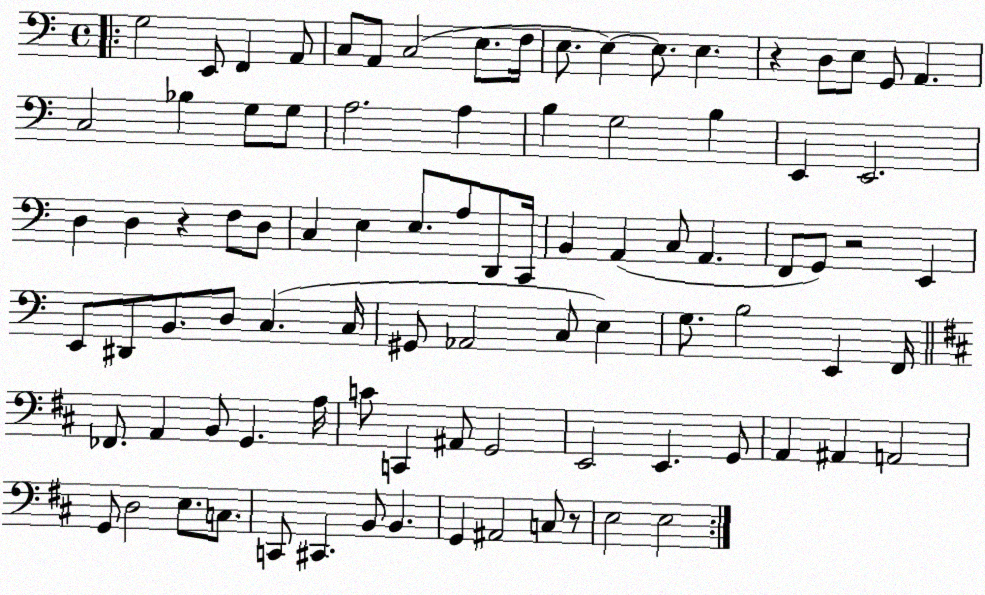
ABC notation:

X:1
T:
M:C
L:1/8
K:C clef=bass
|: G,4 E,, F,,2 A,, | C, A,, (C,4 E,3/2 F,/2 | E,3/2 E,2-) E,3/2 E,3 | z2 D, E, G,, A,,3 |
C,4 _B,2 G, G, | A,6 A,2 | B,2 G,4 B,2 | E,,2 E,,6 |
D,2 D,2 z2 F, D, | C,2 E,2 E,3/2 A, D,, C,,/2 | B,,2 (A,,2 C, A,,3 | F,, G,,) z4 E,,2 |
E,, ^D,, B,,3/2 =D, (C,3 C,/2 | ^G,, _A,,4 C, E,2) | G,3/2 B,4 E,,2 F,,/2 ||
K:D clef=bass
_F,,3/2 A,,2 B,, G,,3 A,/2 | =C =C,,2 ^A,, G,,4 | E,,4 E,,3 G,, | A,,2 ^A,,2 =A,,4 |
G,, D,4 E,3/2 =C,3/2 | =C,, ^C,,3 B,, B,,3 | G,,2 ^A,,4 =C, z | E,4 E,4 :|